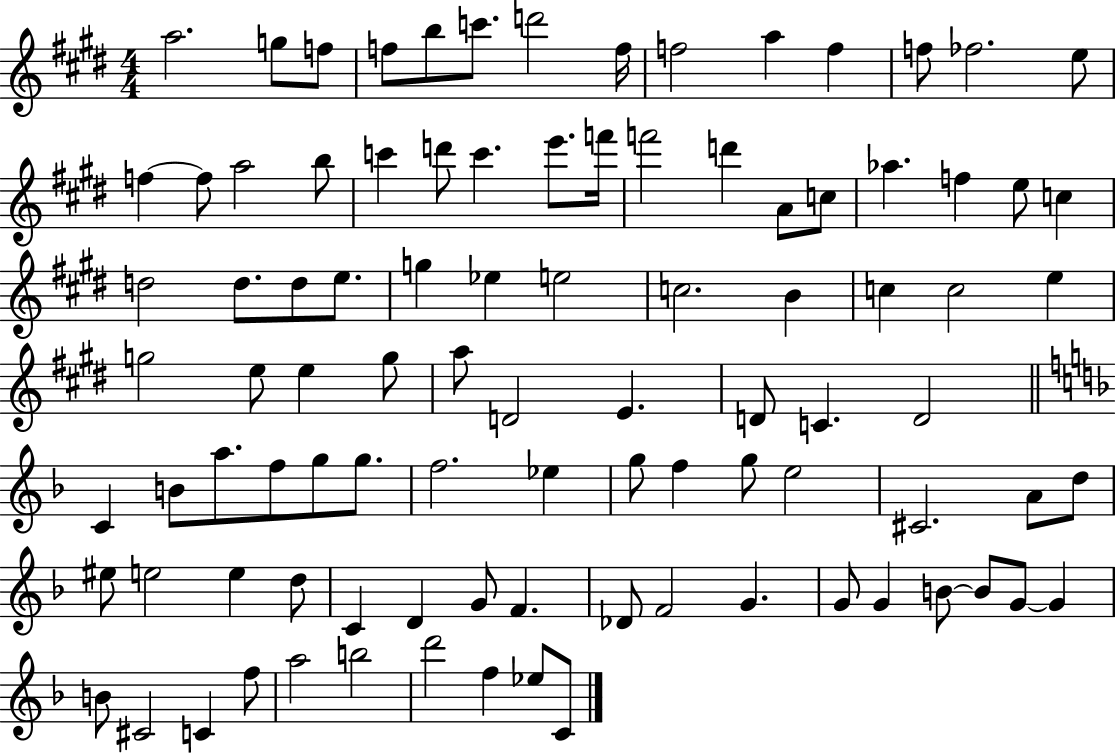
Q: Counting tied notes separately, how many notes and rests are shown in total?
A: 95